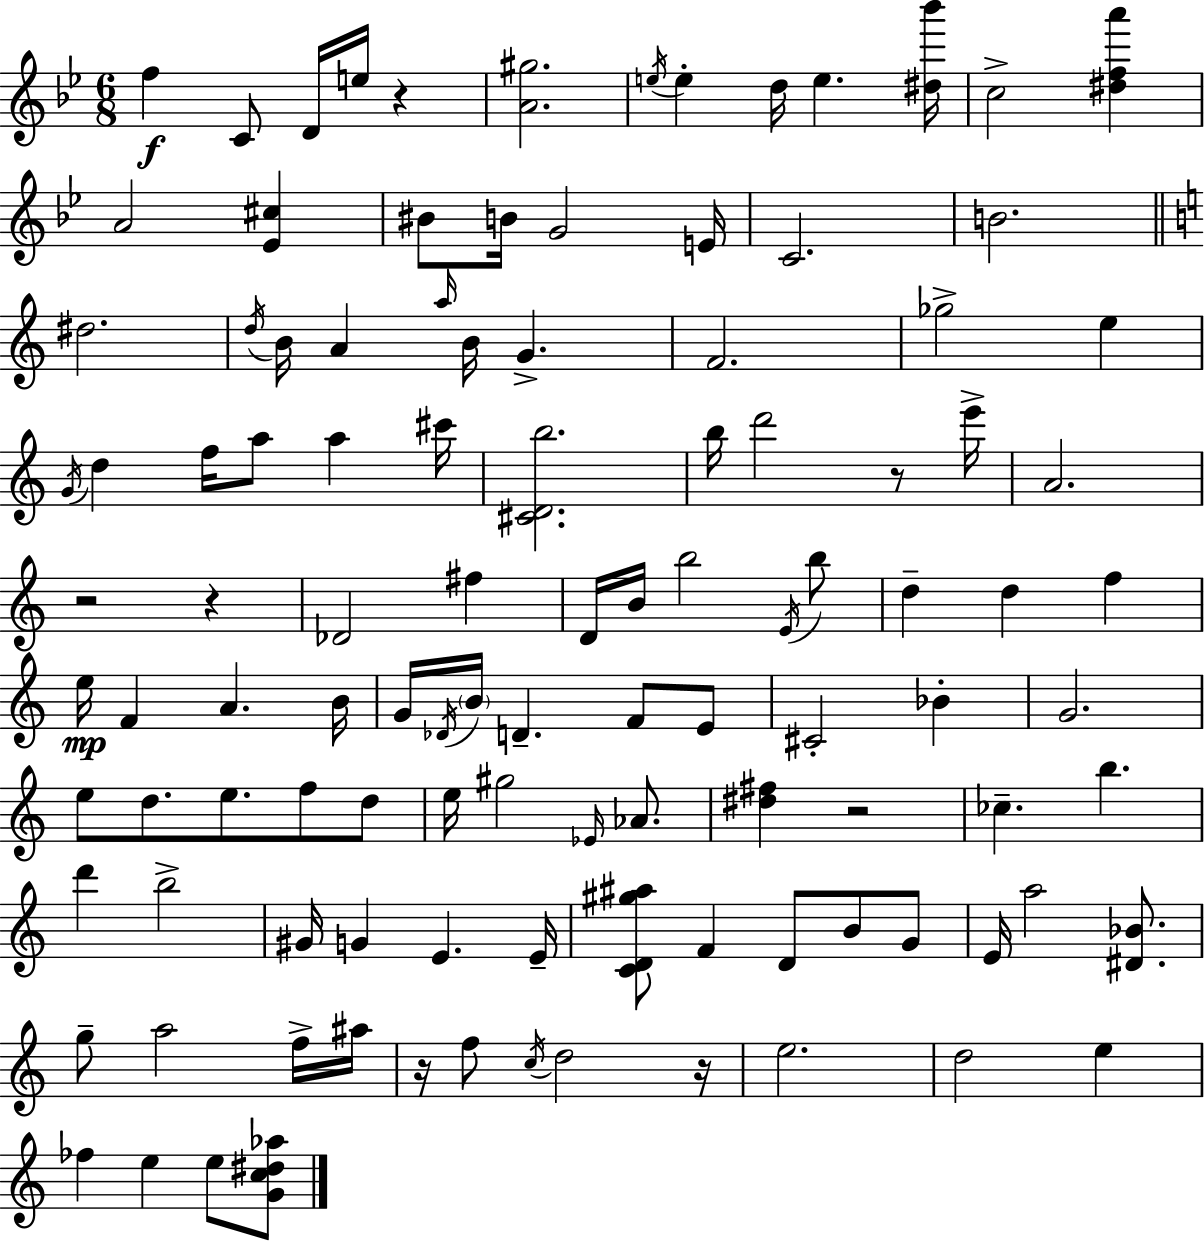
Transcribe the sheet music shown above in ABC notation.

X:1
T:
M:6/8
L:1/8
K:Bb
!f!f2 C D/2 =e/2 z2 | [A^g]6 | {/=e/2} .=e2 d/2 =e3 [^db']/2 | !accent!c4 [^dfa']2 |
A4 [E^c]2 | ^B =B/2 G4 =E/2 | C6 | =B6 ||
K:Am
^d6 | {/d/2} B/2 A2 {a/2} B/2 !accent!G3 | F6 | !accent!_g4 e2 |
{/G/2} d2 f/2 a a2 ^c'/2 | [^CDb]6 | b/2 d'4 z !accent!e'/2 | A6 |
z4 z2 | _D4 ^f2 | D/2 B/2 b4 {/E/2} b | !tenuto!d2 d2 f2 |
!mp!e/2 F2 A3 B/2 | G/2 {/_D/2} B/2 !tenuto!=D3 F E | .^C4 ._B2 | G6 |
e d3/2 e3/2 f d | e/2 ^g4 {_E/2} _A3/2 | [^d^f]2 z4 | !tenuto!_c3 b3 |
d'2 !accent!b4 | ^G/2 =G2 E3 !tenuto!E/2 | [CD^g^a] F2 D B =G | E/2 a4 [^D_B]3/2 |
!tenuto!g a4 !accent!f/2 ^a/2 | z/2 f {/c/2} d4 z/2 | e6 | d4 e2 |
_f2 e2 e [Gc^d_a] |]